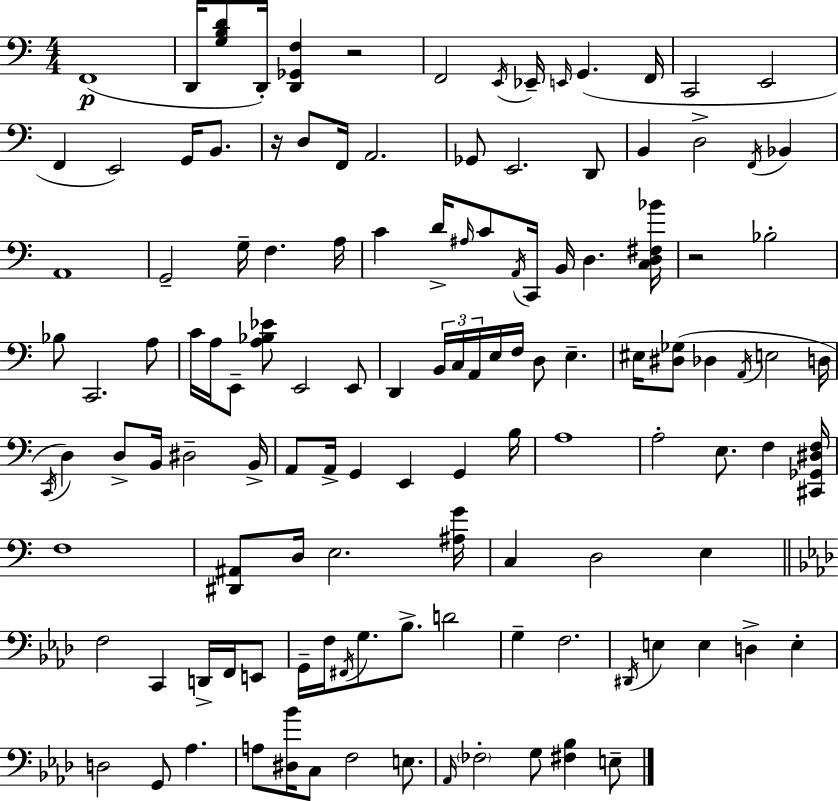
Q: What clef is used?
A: bass